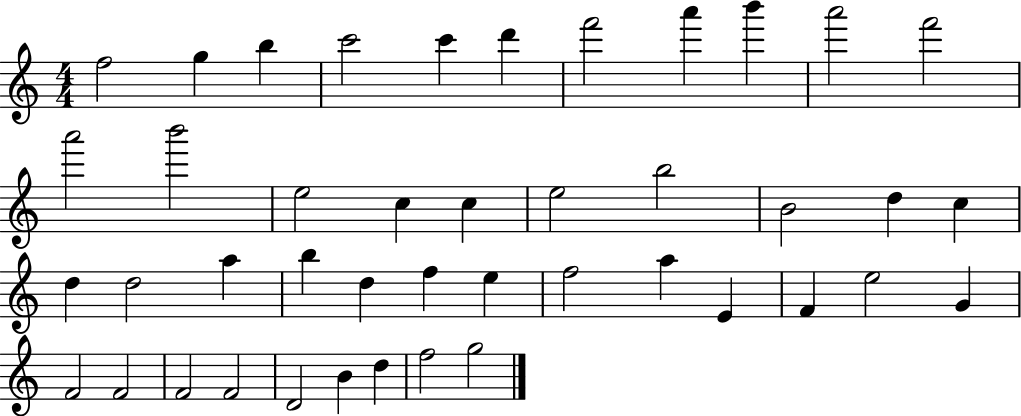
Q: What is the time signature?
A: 4/4